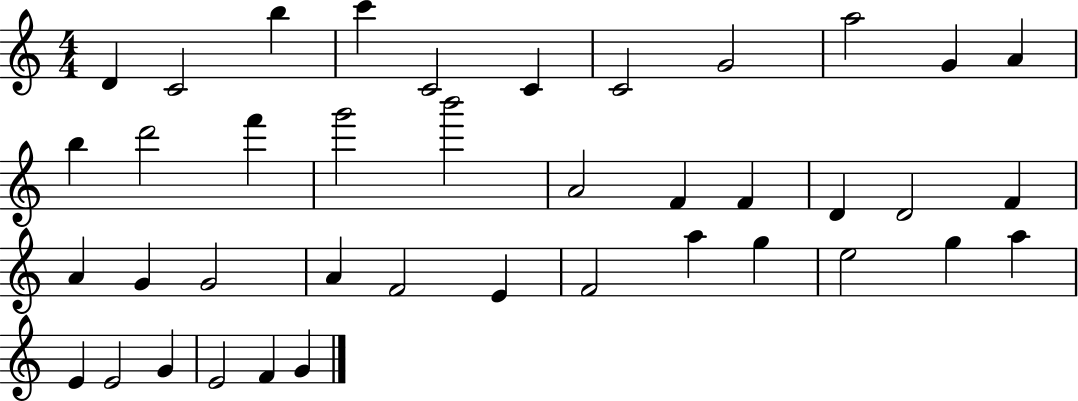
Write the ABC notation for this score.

X:1
T:
M:4/4
L:1/8
K:C
D2 C4 b2 | c'2 C4 C2 | C4 G4 | a4 G2 A2 |
b2 d'4 f'2 | g'4 b'4 | A4 F2 F2 | D2 D4 F2 |
A2 G2 G4 | A2 F4 E2 | F4 a2 g2 | e4 g2 a2 |
E2 E4 G2 | E4 F2 G2 |]